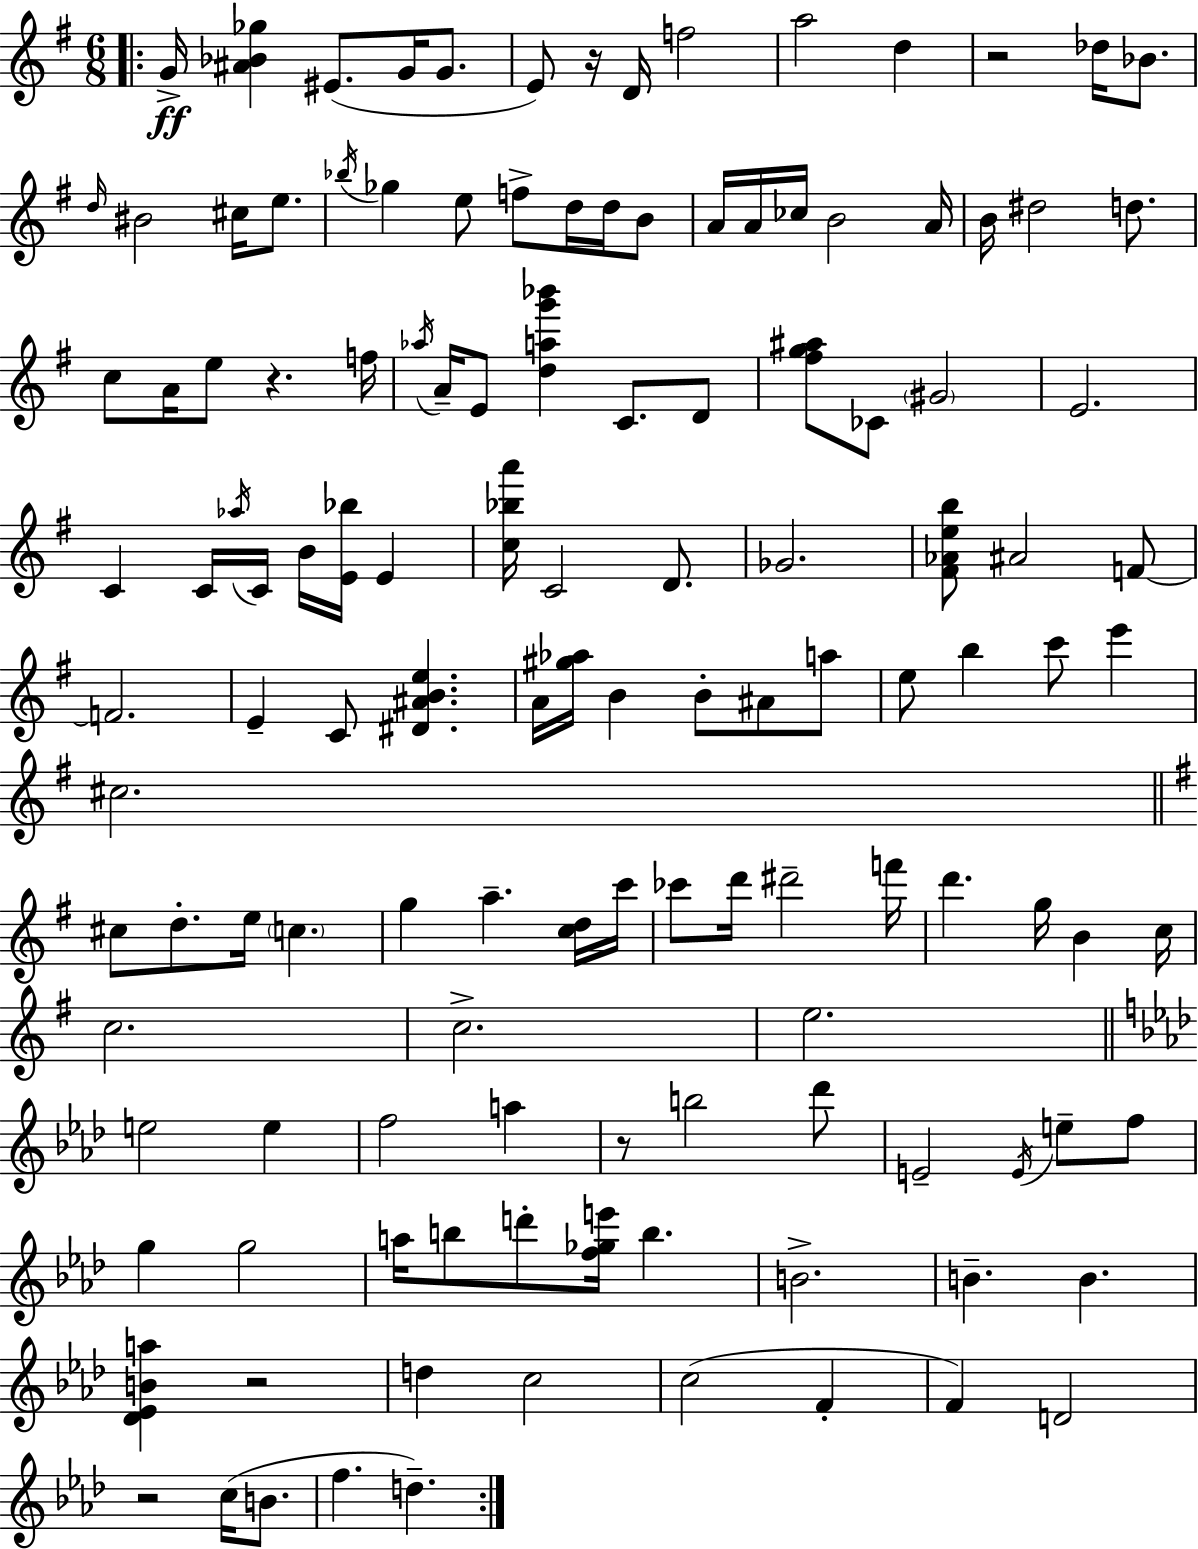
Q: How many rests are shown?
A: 6